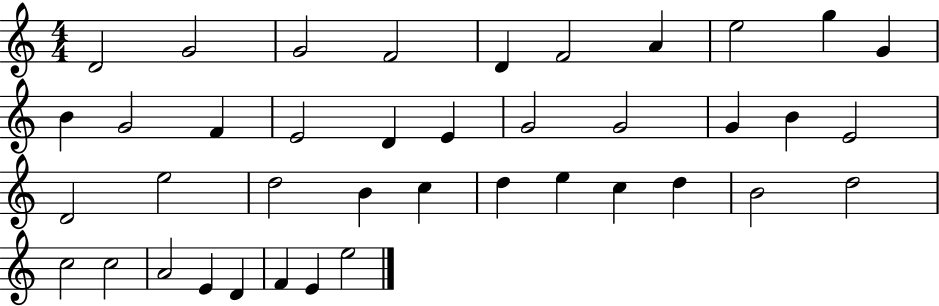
{
  \clef treble
  \numericTimeSignature
  \time 4/4
  \key c \major
  d'2 g'2 | g'2 f'2 | d'4 f'2 a'4 | e''2 g''4 g'4 | \break b'4 g'2 f'4 | e'2 d'4 e'4 | g'2 g'2 | g'4 b'4 e'2 | \break d'2 e''2 | d''2 b'4 c''4 | d''4 e''4 c''4 d''4 | b'2 d''2 | \break c''2 c''2 | a'2 e'4 d'4 | f'4 e'4 e''2 | \bar "|."
}